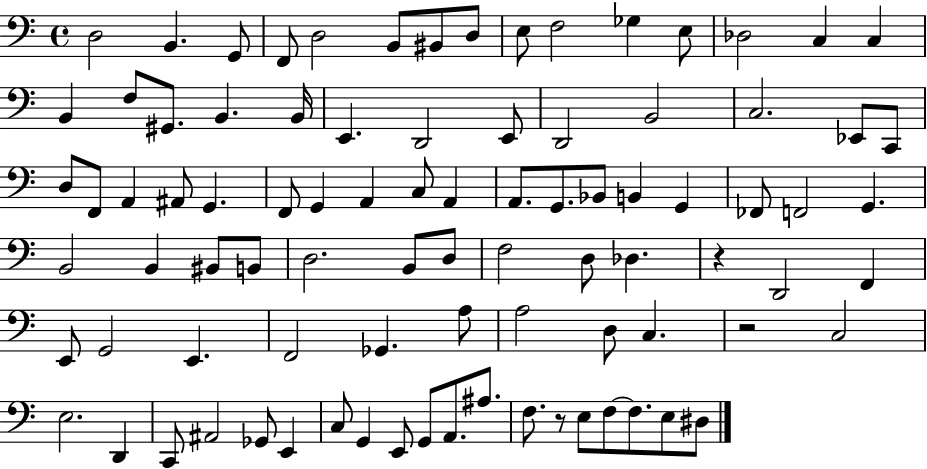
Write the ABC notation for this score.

X:1
T:
M:C
L:1/8
K:C clef=bass
D,4 B,,3 G,, | F,, D,4 B,, ^B,, D, | E, F,4 _G,2 E, | _D,4 C,2 C,2 |
B,,2 F, ^G,,3/2 B,,3 B,,/2 | E,,3 D,,4 E,, | D,,4 B,,4 | C,6 _E,, C,, |
D, F,, A,,2 ^A,, G,,3 | F,, G,,2 A,,2 C, A,,2 | A,,3/2 G,,3/2 _B,, =B,,2 G,,2 | _F,, =F,,4 G,,3 |
B,,4 B,,2 ^B,, =B,, | D,6 B,, D, | F,4 D, _D,3 | z2 D,,4 F,,2 |
E,, G,,4 E,,3 | F,,4 _G,,3 A, | A,4 D, C,3 | z4 C,4 |
E,6 D,,2 | C,, ^A,,4 _G,, E,,2 | C, G,,2 E,, G,, A,,3/2 ^A,3/2 | F,3/2 z E, F,- F,3/2 E, ^D, |]